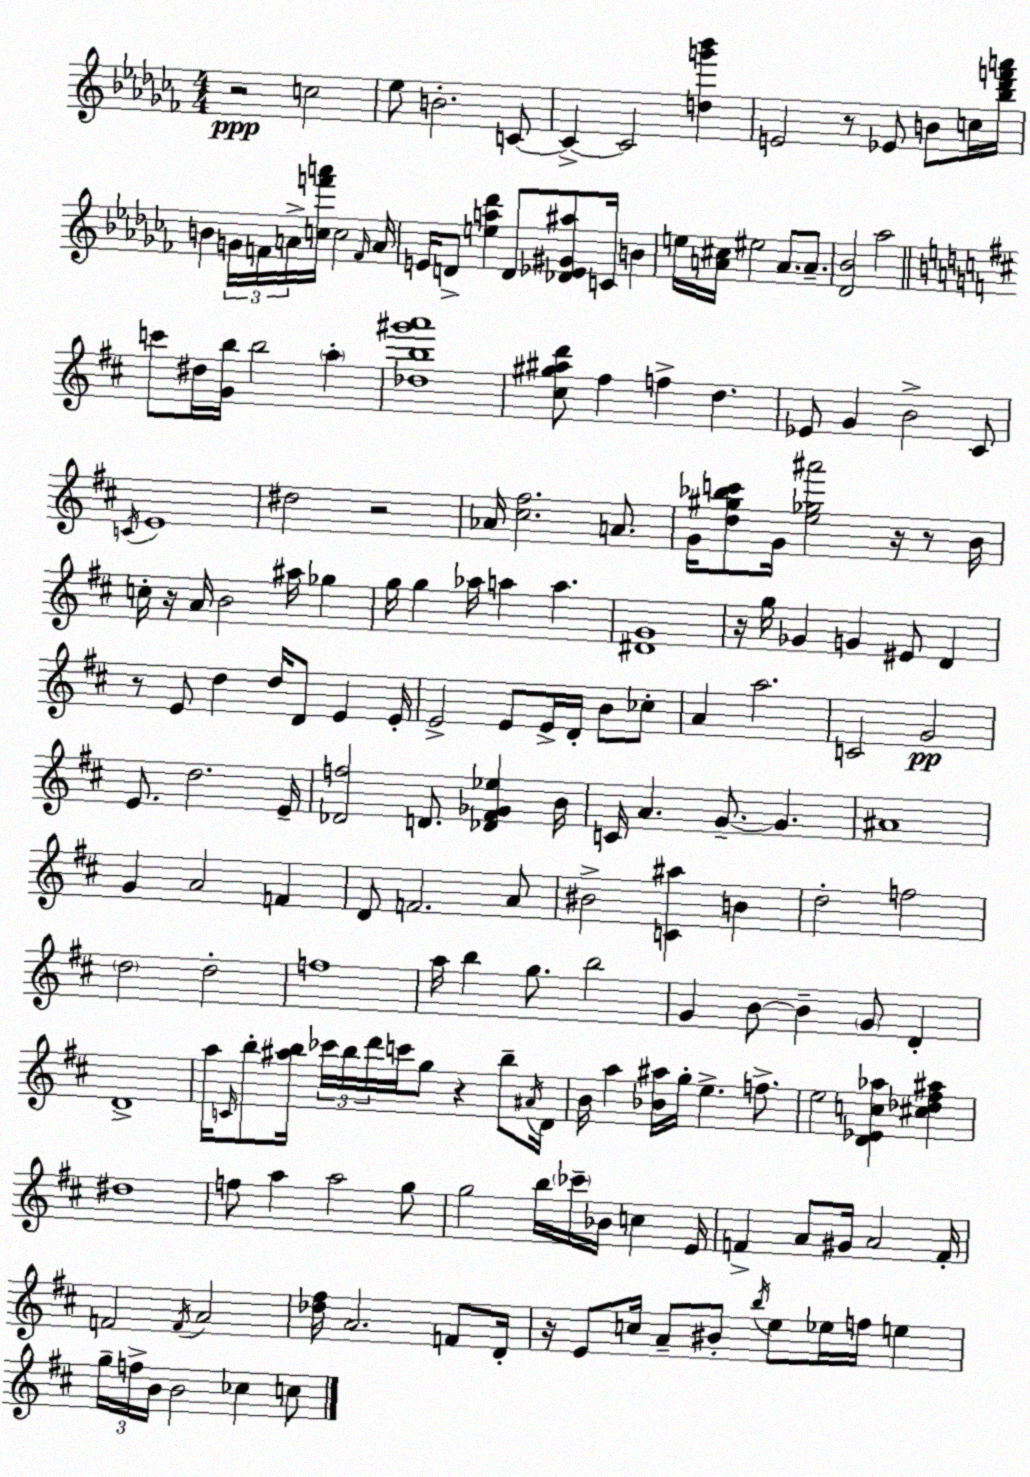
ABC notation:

X:1
T:
M:4/4
L:1/8
K:Abm
!ppp!z4 =c4 | e .=B6 =C- | !accent!=C2- =C4 [=d=g'b']2 | =E4 z _E =B =c/2 [_bd'=f'=a']/2 |
=B2 (3=G/2 =F/2 !accent!=A/2 [=c=f'=a']/2 =c4 {=F/2} =A/2 | =E/2 !accent!=D [=e=a_d']2 =D [_D_E^G^a] =C/2 =B2 | =e/2 [=A^c]/2 ^e4 =A3/2 !tenuto!=A3/2 | [DB]4 a4 ||
K:D
=c' ^d/2 [Gb]/2 b4 .a2 | [_db^g'a']8 | [c^g^ad'] f2 !accent!=f2 d3 | _E G2 !accent!B4 C |
{/=C/2} E8 | ^d4 z4 | _A/2 [cf]6 =A3/2 | G/2 [d^g_b=c'] =G/2 [e_g^a']4 z/2 z =B/2 |
.=c/2 z/2 A/2 B4 ^a/2 _g2 | g/2 g2 _a/2 =a2 =a3 | [^DG]8 | z/2 g/2 _G2 =G2 ^E D2 |
z E d2 d/2 D E2 .E/2 | !accent!E4 E !accent!E/2 .D/2 B ._c | A2 a6 | =C4 !pp!G4 |
E3/2 d6 !tenuto!E/2 | [_D=f]4 =D3/2 [_D^F_G_e]2 B/2 | =C/2 A3 !tenuto!G3/2- G3 | ^A8 |
G2 A4 =F2 | D =F6 A | !accent!^B4 [=C^a]2 =B2 | .d4 =f4 |
d4 .d4 | =f8 | a/2 b2 g3/2 b4 | G2 B- !tenuto!B2 G .D2 |
!accent!D8 | a/2 {=C/2} .b [^ab]/2 (3_c'/2 b/2 d'/2 =c'/2 g z2 !tenuto!b {/^A/2} D/2 | B/2 a2 [_B^a]/2 .g/2 !accent!e3 !accent!=f3/2 | e4 [D_E=c_a]2 [^c_df^a]2 |
^d8 | =f a2 a4 g | g4 b/2 !tenuto!_c'/2 _B/2 =c2 E/2 | !accent!=F2 A ^G/2 A4 .=F/2 |
=F4 {/=F/2} A4 | [_df]/2 A6 =F .=D/2 | z/2 E =c/2 !tenuto!A .^B {/=b/2} e _e/2 =f/2 =e2 | (3!tenuto!g/2 !accent!=f/2 B/2 B4 _c2 =c |]